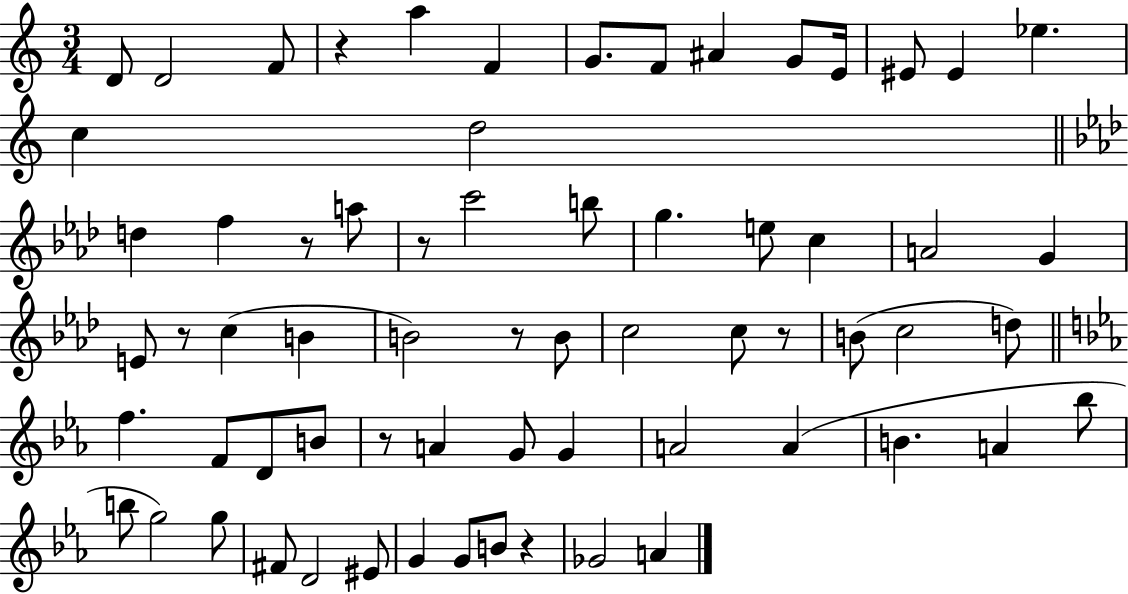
D4/e D4/h F4/e R/q A5/q F4/q G4/e. F4/e A#4/q G4/e E4/s E#4/e E#4/q Eb5/q. C5/q D5/h D5/q F5/q R/e A5/e R/e C6/h B5/e G5/q. E5/e C5/q A4/h G4/q E4/e R/e C5/q B4/q B4/h R/e B4/e C5/h C5/e R/e B4/e C5/h D5/e F5/q. F4/e D4/e B4/e R/e A4/q G4/e G4/q A4/h A4/q B4/q. A4/q Bb5/e B5/e G5/h G5/e F#4/e D4/h E#4/e G4/q G4/e B4/e R/q Gb4/h A4/q